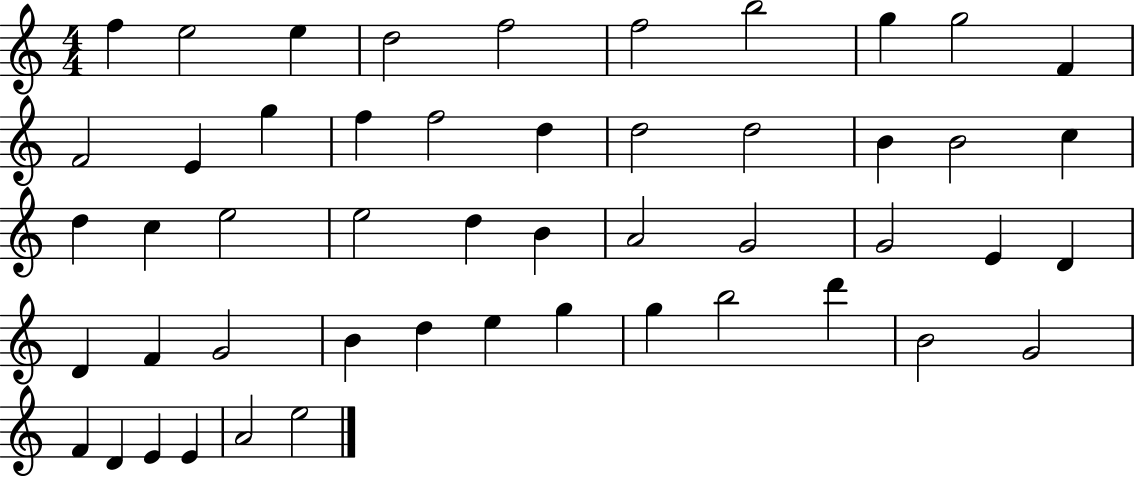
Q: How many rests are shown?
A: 0